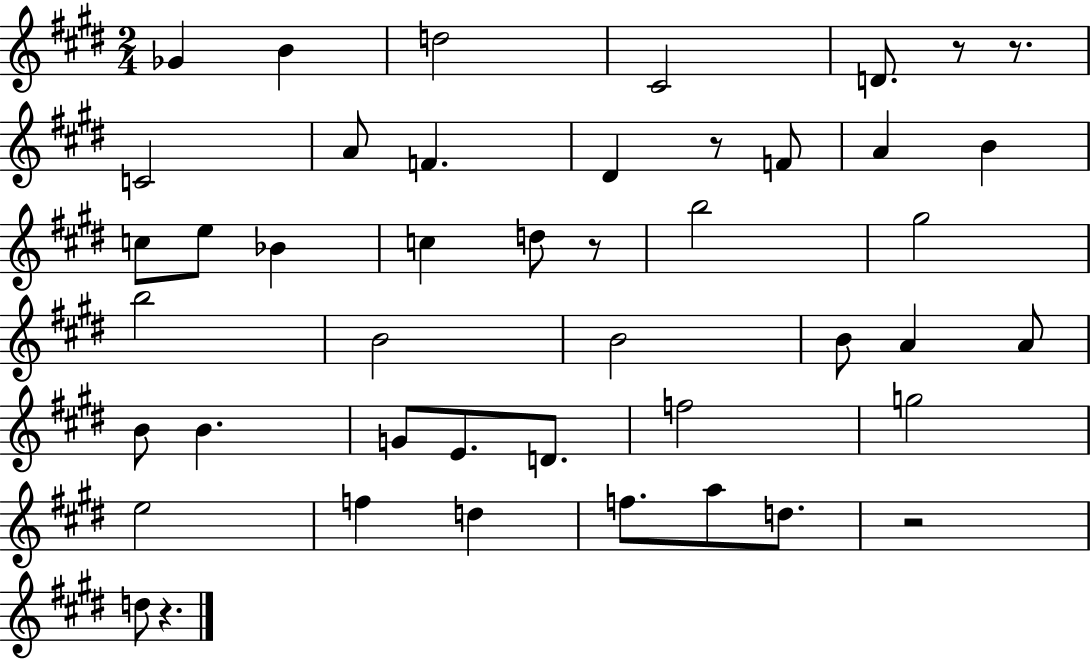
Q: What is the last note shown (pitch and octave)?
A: D5